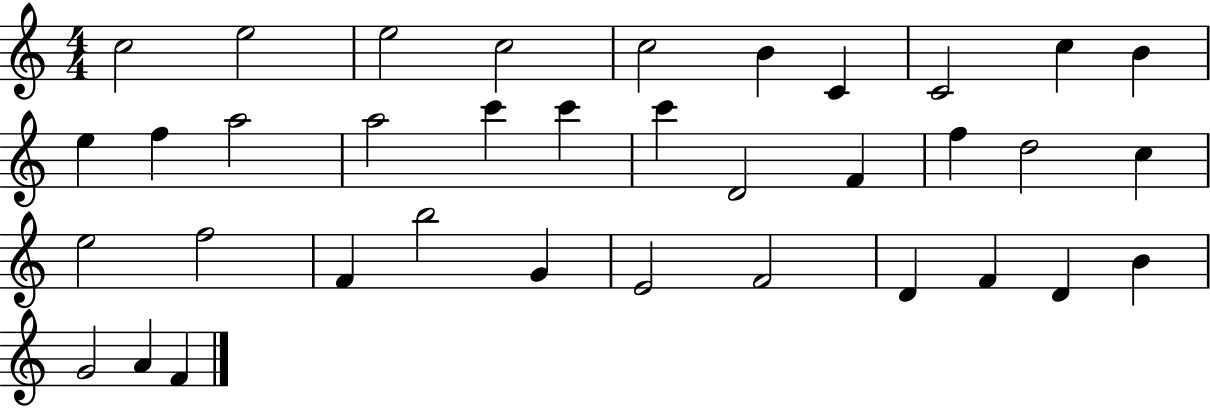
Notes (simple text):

C5/h E5/h E5/h C5/h C5/h B4/q C4/q C4/h C5/q B4/q E5/q F5/q A5/h A5/h C6/q C6/q C6/q D4/h F4/q F5/q D5/h C5/q E5/h F5/h F4/q B5/h G4/q E4/h F4/h D4/q F4/q D4/q B4/q G4/h A4/q F4/q